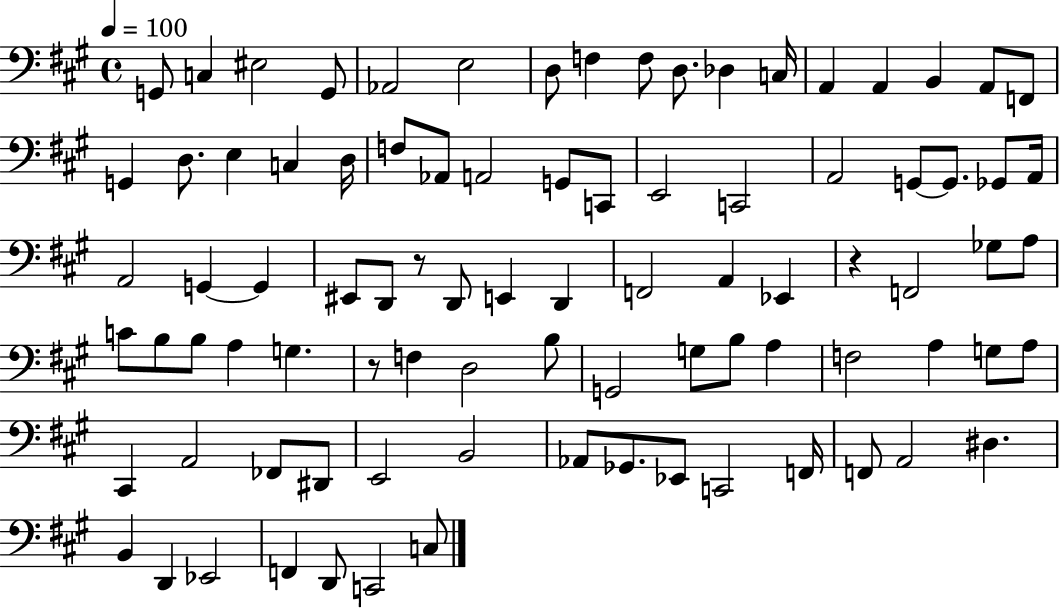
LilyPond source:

{
  \clef bass
  \time 4/4
  \defaultTimeSignature
  \key a \major
  \tempo 4 = 100
  g,8 c4 eis2 g,8 | aes,2 e2 | d8 f4 f8 d8. des4 c16 | a,4 a,4 b,4 a,8 f,8 | \break g,4 d8. e4 c4 d16 | f8 aes,8 a,2 g,8 c,8 | e,2 c,2 | a,2 g,8~ g,8. ges,8 a,16 | \break a,2 g,4~ g,4 | eis,8 d,8 r8 d,8 e,4 d,4 | f,2 a,4 ees,4 | r4 f,2 ges8 a8 | \break c'8 b8 b8 a4 g4. | r8 f4 d2 b8 | g,2 g8 b8 a4 | f2 a4 g8 a8 | \break cis,4 a,2 fes,8 dis,8 | e,2 b,2 | aes,8 ges,8. ees,8 c,2 f,16 | f,8 a,2 dis4. | \break b,4 d,4 ees,2 | f,4 d,8 c,2 c8 | \bar "|."
}